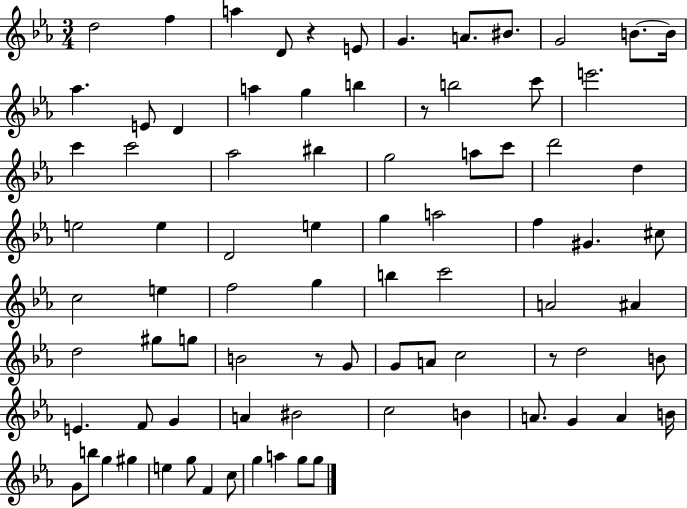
X:1
T:
M:3/4
L:1/8
K:Eb
d4 f2 | =a2 D z2 =E | G3 =A3/2 ^B3/2 | G4 =B3/2- =B/2 |
a3 =E D2 | =a2 g2 =b2 | z =b4 c' | =e'6 |
c'2 c'4 | a4 ^b2 | g4 =a c' | d'4 d2 |
=e4 =e2 | D4 =e2 | g2 =a4 | f2 ^G3 ^c |
c4 =e2 | f4 g2 | =b2 c'4 | =A4 ^A2 |
d4 ^g =g | =B4 z G | G =A c4 | z d4 =B |
=E3 F G2 | =A2 ^B4 | c4 =B2 | =A3/2 G2 =A2 =B/2 |
G =b g2 ^g2 | =e2 g F2 c | g2 =a2 g g |]